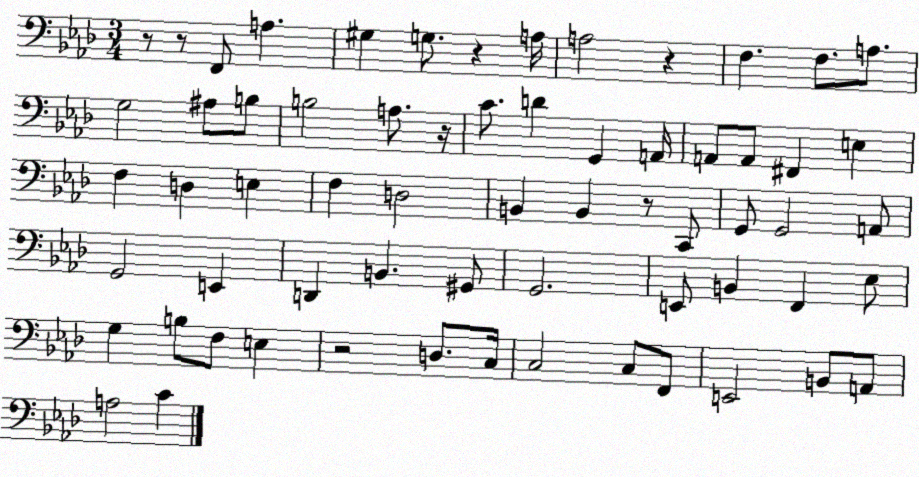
X:1
T:
M:3/4
L:1/8
K:Ab clef=bass
z z F,, =A,3 | ^G,2 =G,3/2 z2 =A,/2 | =A,4 z2 | F,3 F,3/2 =A,3/2 |
G,4 ^A, =B, | =B,4 =A,3/2 z/2 | C3/2 =D2 G,,2 =A,,/2 | =A,, =A,, ^F,,2 =E,2 |
F,2 =D,2 =E,2 | F,2 =D,4 | =B,,2 =B,,2 z C,, | G,, G,,4 =A,, |
G,,4 =E,,2 | =D,,2 =B,,3 ^G,, | G,,6 | =E,, =B,,2 F,,2 _E, |
G,2 =B, F, =E,2 | z4 =D,3/2 C,/2 | C,4 C, F,, | =E,,4 =B,, =A,, |
=A,4 C2 |]